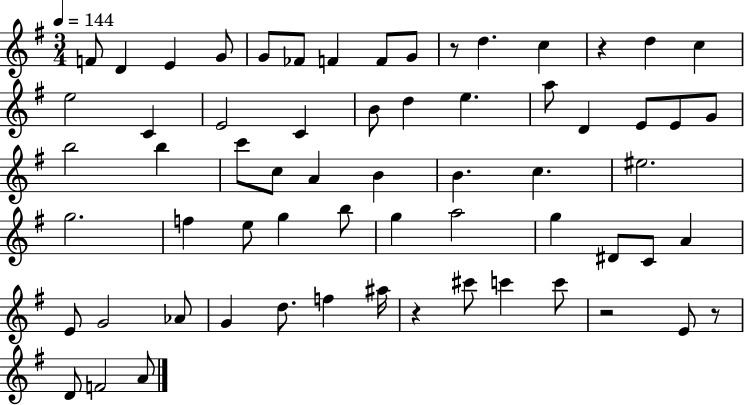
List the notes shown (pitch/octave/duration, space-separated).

F4/e D4/q E4/q G4/e G4/e Fb4/e F4/q F4/e G4/e R/e D5/q. C5/q R/q D5/q C5/q E5/h C4/q E4/h C4/q B4/e D5/q E5/q. A5/e D4/q E4/e E4/e G4/e B5/h B5/q C6/e C5/e A4/q B4/q B4/q. C5/q. E#5/h. G5/h. F5/q E5/e G5/q B5/e G5/q A5/h G5/q D#4/e C4/e A4/q E4/e G4/h Ab4/e G4/q D5/e. F5/q A#5/s R/q C#6/e C6/q C6/e R/h E4/e R/e D4/e F4/h A4/e